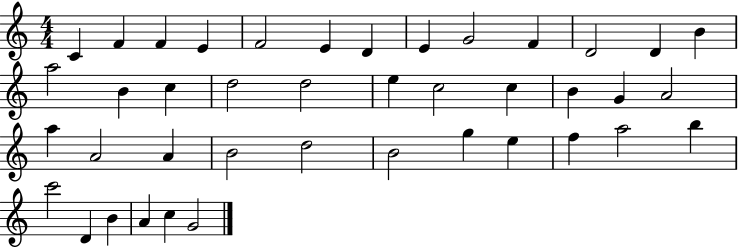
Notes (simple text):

C4/q F4/q F4/q E4/q F4/h E4/q D4/q E4/q G4/h F4/q D4/h D4/q B4/q A5/h B4/q C5/q D5/h D5/h E5/q C5/h C5/q B4/q G4/q A4/h A5/q A4/h A4/q B4/h D5/h B4/h G5/q E5/q F5/q A5/h B5/q C6/h D4/q B4/q A4/q C5/q G4/h